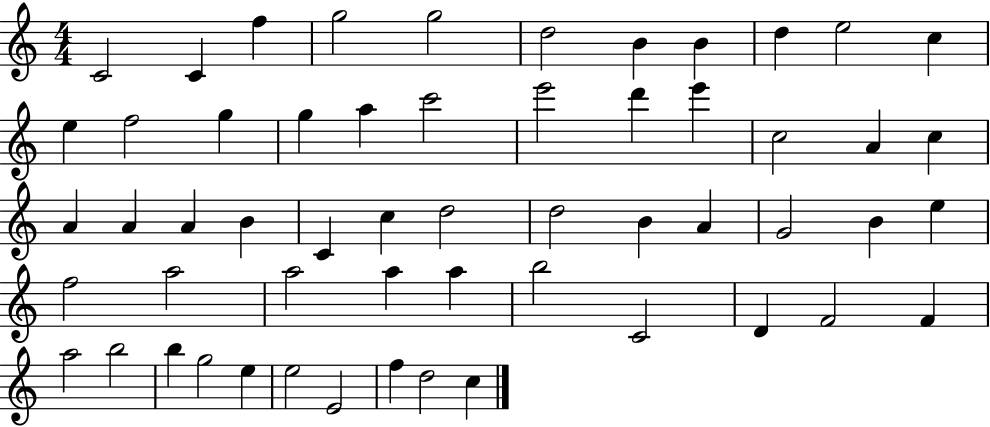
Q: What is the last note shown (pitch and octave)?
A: C5